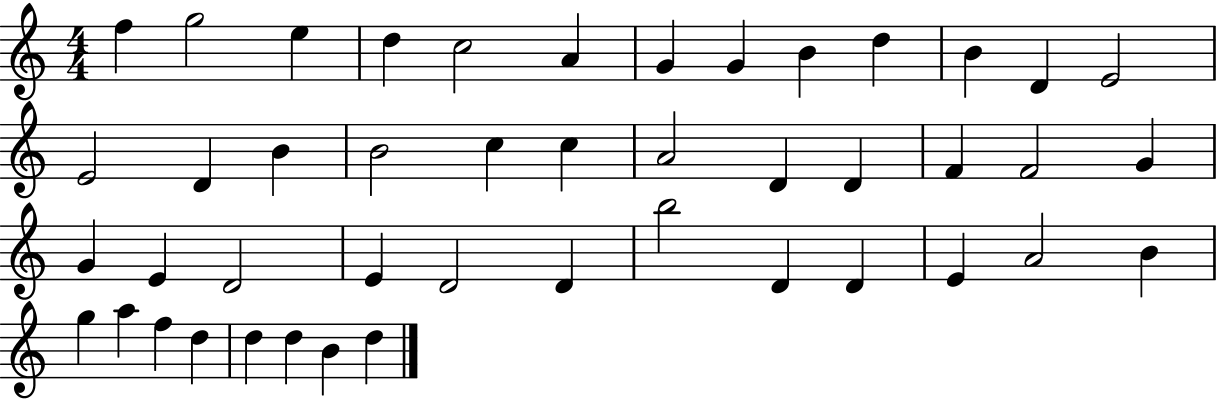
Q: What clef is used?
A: treble